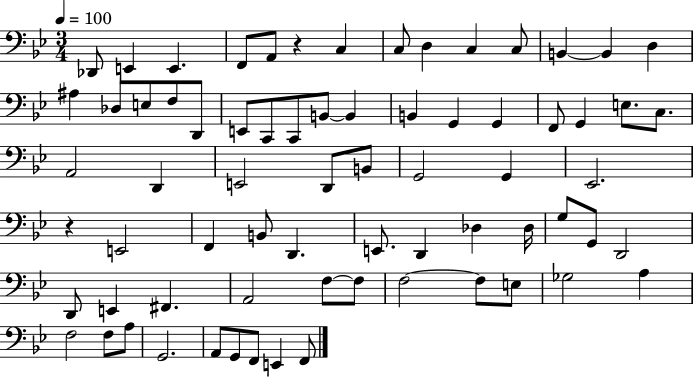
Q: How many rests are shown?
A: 2